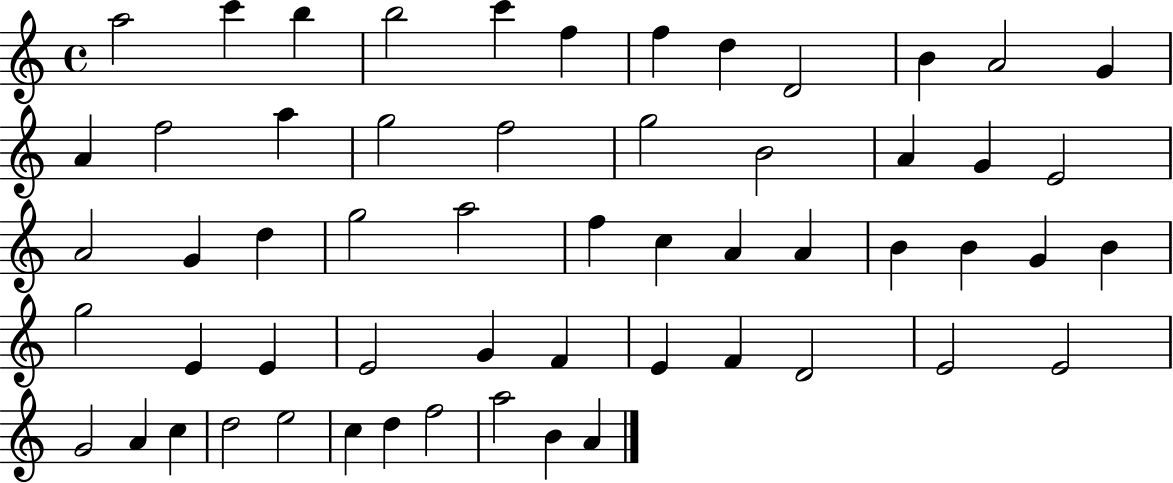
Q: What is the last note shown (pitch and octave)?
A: A4